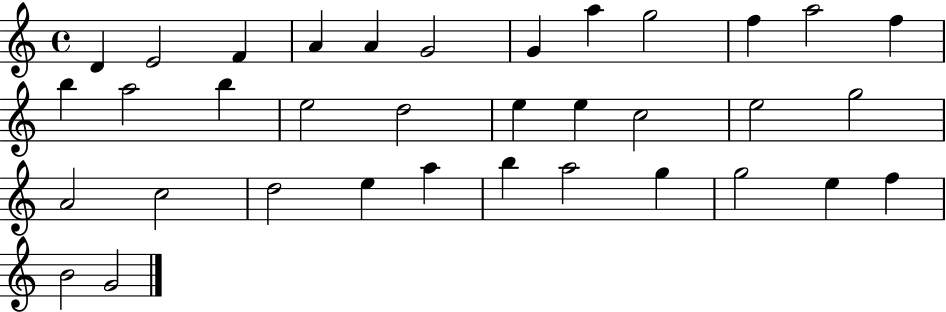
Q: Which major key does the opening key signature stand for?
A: C major